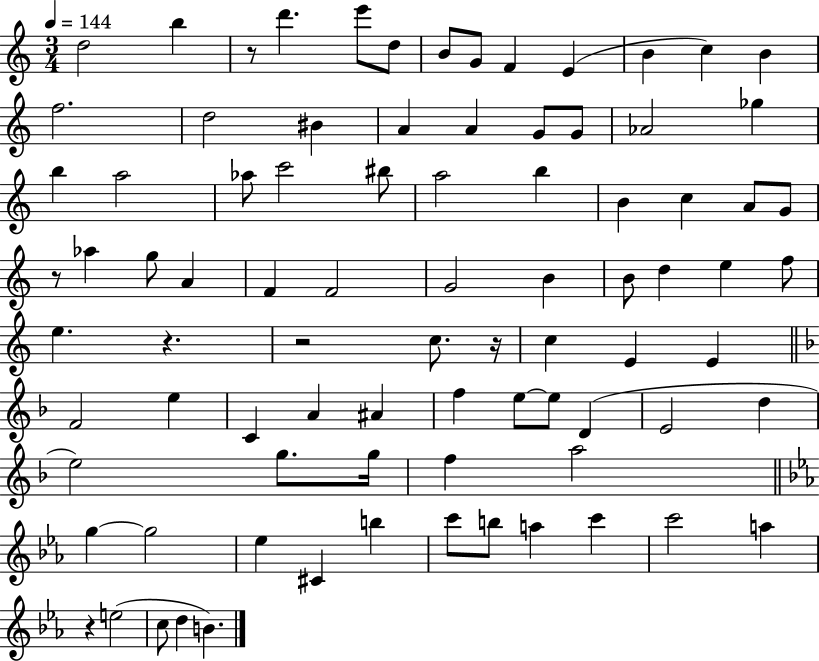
X:1
T:
M:3/4
L:1/8
Q:1/4=144
K:C
d4 b2 | z d'3 e' d | B G F2 (E2 | B2 c2) B2 |
f6 | d4 ^B2 | A2 A2 G G | _A4 _g2 |
b2 a4 | _a c'4 ^b | a4 b2 | B2 c2 A G |
z _a2 g =A2 | F2 F4 | G4 B2 | B d2 e2 f |
e3 z3 | z4 c3/2 z/2 | c2 E2 E2 ||
K:F
F4 e2 | C2 A2 ^A2 | f2 e- e (D2 | E4 d2 |
e4) g3/2 g/2 | f2 a4 ||
K:Cm
g2- g4 | e2 ^C2 =b2 | c' =b =a2 c'2 | c'4 =a2 |
z2 (=e4 | c d2 =B3) |]